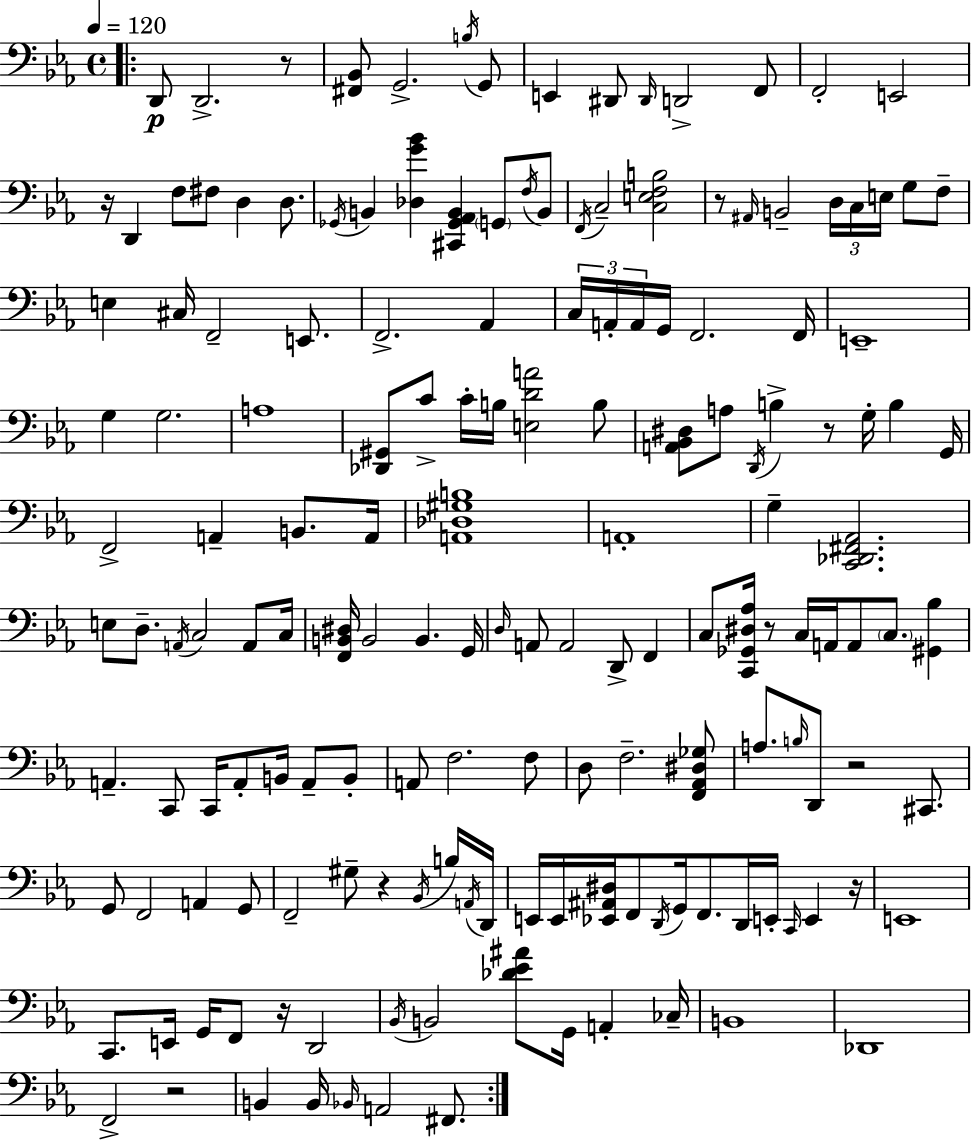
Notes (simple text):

D2/e D2/h. R/e [F#2,Bb2]/e G2/h. {B3/s} G2/e E2/q D#2/e {D#2/s} D2/h F2/e F2/h E2/h R/s D2/q F3/e F#3/e D3/q D3/e. {Gb2/s} B2/q [Db3,G4,Bb4]/q [C#2,Gb2,Ab2,B2]/q G2/e {F3/s} B2/e {F2/s} C3/h [C3,E3,F3,B3]/h R/e {A#2/s} B2/h 3(D3/s C3/s E3/s) G3/e F3/e E3/q C#3/s F2/h E2/e. F2/h. Ab2/q 3(C3/s A2/s A2/s) G2/s F2/h. F2/s E2/w G3/q G3/h. A3/w [Db2,G#2]/e C4/e C4/s B3/s [E3,D4,A4]/h B3/e [A2,Bb2,D#3]/e A3/e {D2/s} B3/q R/e G3/s B3/q G2/s F2/h A2/q B2/e. A2/s [A2,Db3,G#3,B3]/w A2/w G3/q [C2,Db2,F#2,Ab2]/h. E3/e D3/e. {A2/s} C3/h A2/e C3/s [F2,B2,D#3]/s B2/h B2/q. G2/s {D3/s} A2/e A2/h D2/e F2/q C3/e [C2,Gb2,D#3,Ab3]/s R/e C3/s A2/s A2/e C3/e. [G#2,Bb3]/q A2/q. C2/e C2/s A2/e B2/s A2/e B2/e A2/e F3/h. F3/e D3/e F3/h. [F2,Ab2,D#3,Gb3]/e A3/e. {B3/s} D2/e R/h C#2/e. G2/e F2/h A2/q G2/e F2/h G#3/e R/q {Bb2/s} B3/s {A2/s} D2/s E2/s E2/s [Eb2,A#2,D#3]/s F2/e {D2/s} G2/s F2/e. D2/s E2/s {C2/s} E2/q R/s E2/w C2/e. E2/s G2/s F2/e R/s D2/h {Bb2/s} B2/h [Db4,Eb4,A#4]/e G2/s A2/q Cb3/s B2/w Db2/w F2/h R/h B2/q B2/s {Bb2/s} A2/h F#2/e.